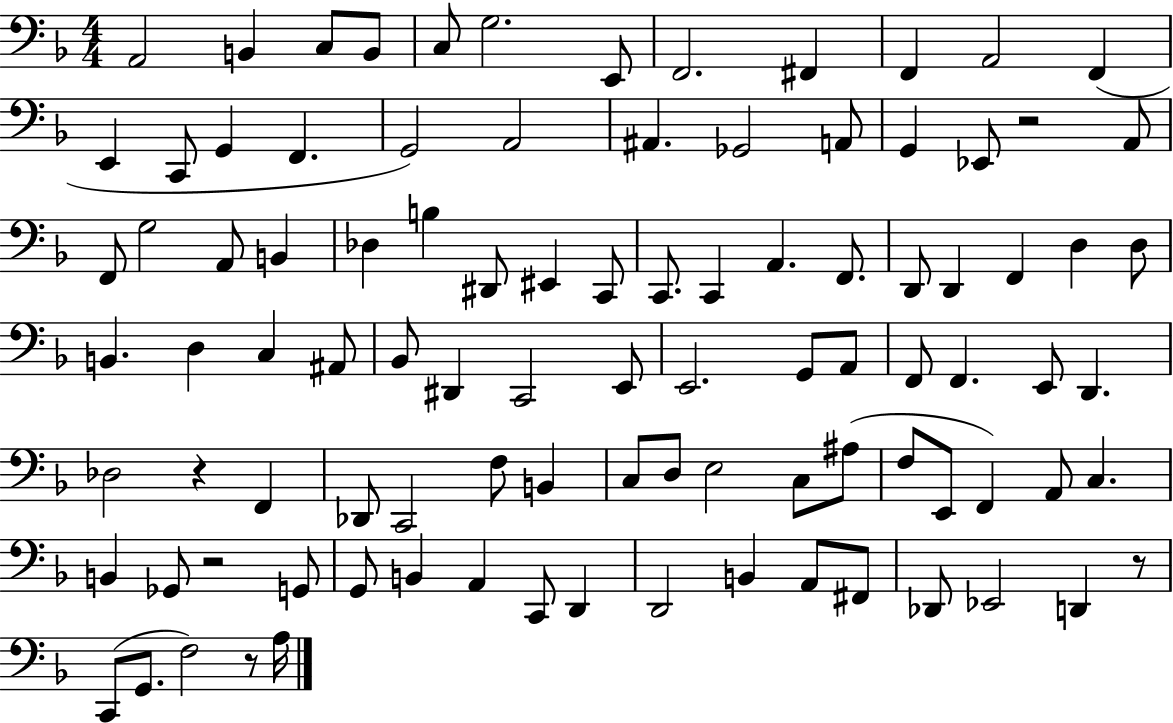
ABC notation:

X:1
T:
M:4/4
L:1/8
K:F clef=bass
A,,4 =B,,2 C, =B,, | C, G,6 E,, | F,,6 ^F,,2 | F,,2 A,,4 (F,,2 |
E,,2 C,, G,,2 F,,3 | G,,4) A,,4 | ^A,,3 _G,,4 =A,, | G,,2 _E,, z4 A,, |
F,, G,4 A,, =B,,2 | _D,2 =B,2 ^D,, ^E,,2 C,, | C,,3/2 C,,2 A,,3 F,,3/2 | D,, D,,2 F,,2 D,2 D, |
=B,,3 D,2 C,2 ^A,, | B,, ^D,,2 C,,4 E,, | E,,6 G,, A,, | F,, F,,3 E,, D,,3 |
_D,4 z2 F,,2 | _D,, C,,4 F, =B,,2 | C, D, E,4 C, (^A, | F, E,, F,,2) A,, C,3 |
=B,,2 _G,, z4 =G,, | G,, =B,,2 A,,2 C,, D,,2 | D,,4 =B,,2 A,, ^F,, | _D,, _E,,4 =D,,2 z |
(C,, G,,3/2 F,4) z A,/2 |]